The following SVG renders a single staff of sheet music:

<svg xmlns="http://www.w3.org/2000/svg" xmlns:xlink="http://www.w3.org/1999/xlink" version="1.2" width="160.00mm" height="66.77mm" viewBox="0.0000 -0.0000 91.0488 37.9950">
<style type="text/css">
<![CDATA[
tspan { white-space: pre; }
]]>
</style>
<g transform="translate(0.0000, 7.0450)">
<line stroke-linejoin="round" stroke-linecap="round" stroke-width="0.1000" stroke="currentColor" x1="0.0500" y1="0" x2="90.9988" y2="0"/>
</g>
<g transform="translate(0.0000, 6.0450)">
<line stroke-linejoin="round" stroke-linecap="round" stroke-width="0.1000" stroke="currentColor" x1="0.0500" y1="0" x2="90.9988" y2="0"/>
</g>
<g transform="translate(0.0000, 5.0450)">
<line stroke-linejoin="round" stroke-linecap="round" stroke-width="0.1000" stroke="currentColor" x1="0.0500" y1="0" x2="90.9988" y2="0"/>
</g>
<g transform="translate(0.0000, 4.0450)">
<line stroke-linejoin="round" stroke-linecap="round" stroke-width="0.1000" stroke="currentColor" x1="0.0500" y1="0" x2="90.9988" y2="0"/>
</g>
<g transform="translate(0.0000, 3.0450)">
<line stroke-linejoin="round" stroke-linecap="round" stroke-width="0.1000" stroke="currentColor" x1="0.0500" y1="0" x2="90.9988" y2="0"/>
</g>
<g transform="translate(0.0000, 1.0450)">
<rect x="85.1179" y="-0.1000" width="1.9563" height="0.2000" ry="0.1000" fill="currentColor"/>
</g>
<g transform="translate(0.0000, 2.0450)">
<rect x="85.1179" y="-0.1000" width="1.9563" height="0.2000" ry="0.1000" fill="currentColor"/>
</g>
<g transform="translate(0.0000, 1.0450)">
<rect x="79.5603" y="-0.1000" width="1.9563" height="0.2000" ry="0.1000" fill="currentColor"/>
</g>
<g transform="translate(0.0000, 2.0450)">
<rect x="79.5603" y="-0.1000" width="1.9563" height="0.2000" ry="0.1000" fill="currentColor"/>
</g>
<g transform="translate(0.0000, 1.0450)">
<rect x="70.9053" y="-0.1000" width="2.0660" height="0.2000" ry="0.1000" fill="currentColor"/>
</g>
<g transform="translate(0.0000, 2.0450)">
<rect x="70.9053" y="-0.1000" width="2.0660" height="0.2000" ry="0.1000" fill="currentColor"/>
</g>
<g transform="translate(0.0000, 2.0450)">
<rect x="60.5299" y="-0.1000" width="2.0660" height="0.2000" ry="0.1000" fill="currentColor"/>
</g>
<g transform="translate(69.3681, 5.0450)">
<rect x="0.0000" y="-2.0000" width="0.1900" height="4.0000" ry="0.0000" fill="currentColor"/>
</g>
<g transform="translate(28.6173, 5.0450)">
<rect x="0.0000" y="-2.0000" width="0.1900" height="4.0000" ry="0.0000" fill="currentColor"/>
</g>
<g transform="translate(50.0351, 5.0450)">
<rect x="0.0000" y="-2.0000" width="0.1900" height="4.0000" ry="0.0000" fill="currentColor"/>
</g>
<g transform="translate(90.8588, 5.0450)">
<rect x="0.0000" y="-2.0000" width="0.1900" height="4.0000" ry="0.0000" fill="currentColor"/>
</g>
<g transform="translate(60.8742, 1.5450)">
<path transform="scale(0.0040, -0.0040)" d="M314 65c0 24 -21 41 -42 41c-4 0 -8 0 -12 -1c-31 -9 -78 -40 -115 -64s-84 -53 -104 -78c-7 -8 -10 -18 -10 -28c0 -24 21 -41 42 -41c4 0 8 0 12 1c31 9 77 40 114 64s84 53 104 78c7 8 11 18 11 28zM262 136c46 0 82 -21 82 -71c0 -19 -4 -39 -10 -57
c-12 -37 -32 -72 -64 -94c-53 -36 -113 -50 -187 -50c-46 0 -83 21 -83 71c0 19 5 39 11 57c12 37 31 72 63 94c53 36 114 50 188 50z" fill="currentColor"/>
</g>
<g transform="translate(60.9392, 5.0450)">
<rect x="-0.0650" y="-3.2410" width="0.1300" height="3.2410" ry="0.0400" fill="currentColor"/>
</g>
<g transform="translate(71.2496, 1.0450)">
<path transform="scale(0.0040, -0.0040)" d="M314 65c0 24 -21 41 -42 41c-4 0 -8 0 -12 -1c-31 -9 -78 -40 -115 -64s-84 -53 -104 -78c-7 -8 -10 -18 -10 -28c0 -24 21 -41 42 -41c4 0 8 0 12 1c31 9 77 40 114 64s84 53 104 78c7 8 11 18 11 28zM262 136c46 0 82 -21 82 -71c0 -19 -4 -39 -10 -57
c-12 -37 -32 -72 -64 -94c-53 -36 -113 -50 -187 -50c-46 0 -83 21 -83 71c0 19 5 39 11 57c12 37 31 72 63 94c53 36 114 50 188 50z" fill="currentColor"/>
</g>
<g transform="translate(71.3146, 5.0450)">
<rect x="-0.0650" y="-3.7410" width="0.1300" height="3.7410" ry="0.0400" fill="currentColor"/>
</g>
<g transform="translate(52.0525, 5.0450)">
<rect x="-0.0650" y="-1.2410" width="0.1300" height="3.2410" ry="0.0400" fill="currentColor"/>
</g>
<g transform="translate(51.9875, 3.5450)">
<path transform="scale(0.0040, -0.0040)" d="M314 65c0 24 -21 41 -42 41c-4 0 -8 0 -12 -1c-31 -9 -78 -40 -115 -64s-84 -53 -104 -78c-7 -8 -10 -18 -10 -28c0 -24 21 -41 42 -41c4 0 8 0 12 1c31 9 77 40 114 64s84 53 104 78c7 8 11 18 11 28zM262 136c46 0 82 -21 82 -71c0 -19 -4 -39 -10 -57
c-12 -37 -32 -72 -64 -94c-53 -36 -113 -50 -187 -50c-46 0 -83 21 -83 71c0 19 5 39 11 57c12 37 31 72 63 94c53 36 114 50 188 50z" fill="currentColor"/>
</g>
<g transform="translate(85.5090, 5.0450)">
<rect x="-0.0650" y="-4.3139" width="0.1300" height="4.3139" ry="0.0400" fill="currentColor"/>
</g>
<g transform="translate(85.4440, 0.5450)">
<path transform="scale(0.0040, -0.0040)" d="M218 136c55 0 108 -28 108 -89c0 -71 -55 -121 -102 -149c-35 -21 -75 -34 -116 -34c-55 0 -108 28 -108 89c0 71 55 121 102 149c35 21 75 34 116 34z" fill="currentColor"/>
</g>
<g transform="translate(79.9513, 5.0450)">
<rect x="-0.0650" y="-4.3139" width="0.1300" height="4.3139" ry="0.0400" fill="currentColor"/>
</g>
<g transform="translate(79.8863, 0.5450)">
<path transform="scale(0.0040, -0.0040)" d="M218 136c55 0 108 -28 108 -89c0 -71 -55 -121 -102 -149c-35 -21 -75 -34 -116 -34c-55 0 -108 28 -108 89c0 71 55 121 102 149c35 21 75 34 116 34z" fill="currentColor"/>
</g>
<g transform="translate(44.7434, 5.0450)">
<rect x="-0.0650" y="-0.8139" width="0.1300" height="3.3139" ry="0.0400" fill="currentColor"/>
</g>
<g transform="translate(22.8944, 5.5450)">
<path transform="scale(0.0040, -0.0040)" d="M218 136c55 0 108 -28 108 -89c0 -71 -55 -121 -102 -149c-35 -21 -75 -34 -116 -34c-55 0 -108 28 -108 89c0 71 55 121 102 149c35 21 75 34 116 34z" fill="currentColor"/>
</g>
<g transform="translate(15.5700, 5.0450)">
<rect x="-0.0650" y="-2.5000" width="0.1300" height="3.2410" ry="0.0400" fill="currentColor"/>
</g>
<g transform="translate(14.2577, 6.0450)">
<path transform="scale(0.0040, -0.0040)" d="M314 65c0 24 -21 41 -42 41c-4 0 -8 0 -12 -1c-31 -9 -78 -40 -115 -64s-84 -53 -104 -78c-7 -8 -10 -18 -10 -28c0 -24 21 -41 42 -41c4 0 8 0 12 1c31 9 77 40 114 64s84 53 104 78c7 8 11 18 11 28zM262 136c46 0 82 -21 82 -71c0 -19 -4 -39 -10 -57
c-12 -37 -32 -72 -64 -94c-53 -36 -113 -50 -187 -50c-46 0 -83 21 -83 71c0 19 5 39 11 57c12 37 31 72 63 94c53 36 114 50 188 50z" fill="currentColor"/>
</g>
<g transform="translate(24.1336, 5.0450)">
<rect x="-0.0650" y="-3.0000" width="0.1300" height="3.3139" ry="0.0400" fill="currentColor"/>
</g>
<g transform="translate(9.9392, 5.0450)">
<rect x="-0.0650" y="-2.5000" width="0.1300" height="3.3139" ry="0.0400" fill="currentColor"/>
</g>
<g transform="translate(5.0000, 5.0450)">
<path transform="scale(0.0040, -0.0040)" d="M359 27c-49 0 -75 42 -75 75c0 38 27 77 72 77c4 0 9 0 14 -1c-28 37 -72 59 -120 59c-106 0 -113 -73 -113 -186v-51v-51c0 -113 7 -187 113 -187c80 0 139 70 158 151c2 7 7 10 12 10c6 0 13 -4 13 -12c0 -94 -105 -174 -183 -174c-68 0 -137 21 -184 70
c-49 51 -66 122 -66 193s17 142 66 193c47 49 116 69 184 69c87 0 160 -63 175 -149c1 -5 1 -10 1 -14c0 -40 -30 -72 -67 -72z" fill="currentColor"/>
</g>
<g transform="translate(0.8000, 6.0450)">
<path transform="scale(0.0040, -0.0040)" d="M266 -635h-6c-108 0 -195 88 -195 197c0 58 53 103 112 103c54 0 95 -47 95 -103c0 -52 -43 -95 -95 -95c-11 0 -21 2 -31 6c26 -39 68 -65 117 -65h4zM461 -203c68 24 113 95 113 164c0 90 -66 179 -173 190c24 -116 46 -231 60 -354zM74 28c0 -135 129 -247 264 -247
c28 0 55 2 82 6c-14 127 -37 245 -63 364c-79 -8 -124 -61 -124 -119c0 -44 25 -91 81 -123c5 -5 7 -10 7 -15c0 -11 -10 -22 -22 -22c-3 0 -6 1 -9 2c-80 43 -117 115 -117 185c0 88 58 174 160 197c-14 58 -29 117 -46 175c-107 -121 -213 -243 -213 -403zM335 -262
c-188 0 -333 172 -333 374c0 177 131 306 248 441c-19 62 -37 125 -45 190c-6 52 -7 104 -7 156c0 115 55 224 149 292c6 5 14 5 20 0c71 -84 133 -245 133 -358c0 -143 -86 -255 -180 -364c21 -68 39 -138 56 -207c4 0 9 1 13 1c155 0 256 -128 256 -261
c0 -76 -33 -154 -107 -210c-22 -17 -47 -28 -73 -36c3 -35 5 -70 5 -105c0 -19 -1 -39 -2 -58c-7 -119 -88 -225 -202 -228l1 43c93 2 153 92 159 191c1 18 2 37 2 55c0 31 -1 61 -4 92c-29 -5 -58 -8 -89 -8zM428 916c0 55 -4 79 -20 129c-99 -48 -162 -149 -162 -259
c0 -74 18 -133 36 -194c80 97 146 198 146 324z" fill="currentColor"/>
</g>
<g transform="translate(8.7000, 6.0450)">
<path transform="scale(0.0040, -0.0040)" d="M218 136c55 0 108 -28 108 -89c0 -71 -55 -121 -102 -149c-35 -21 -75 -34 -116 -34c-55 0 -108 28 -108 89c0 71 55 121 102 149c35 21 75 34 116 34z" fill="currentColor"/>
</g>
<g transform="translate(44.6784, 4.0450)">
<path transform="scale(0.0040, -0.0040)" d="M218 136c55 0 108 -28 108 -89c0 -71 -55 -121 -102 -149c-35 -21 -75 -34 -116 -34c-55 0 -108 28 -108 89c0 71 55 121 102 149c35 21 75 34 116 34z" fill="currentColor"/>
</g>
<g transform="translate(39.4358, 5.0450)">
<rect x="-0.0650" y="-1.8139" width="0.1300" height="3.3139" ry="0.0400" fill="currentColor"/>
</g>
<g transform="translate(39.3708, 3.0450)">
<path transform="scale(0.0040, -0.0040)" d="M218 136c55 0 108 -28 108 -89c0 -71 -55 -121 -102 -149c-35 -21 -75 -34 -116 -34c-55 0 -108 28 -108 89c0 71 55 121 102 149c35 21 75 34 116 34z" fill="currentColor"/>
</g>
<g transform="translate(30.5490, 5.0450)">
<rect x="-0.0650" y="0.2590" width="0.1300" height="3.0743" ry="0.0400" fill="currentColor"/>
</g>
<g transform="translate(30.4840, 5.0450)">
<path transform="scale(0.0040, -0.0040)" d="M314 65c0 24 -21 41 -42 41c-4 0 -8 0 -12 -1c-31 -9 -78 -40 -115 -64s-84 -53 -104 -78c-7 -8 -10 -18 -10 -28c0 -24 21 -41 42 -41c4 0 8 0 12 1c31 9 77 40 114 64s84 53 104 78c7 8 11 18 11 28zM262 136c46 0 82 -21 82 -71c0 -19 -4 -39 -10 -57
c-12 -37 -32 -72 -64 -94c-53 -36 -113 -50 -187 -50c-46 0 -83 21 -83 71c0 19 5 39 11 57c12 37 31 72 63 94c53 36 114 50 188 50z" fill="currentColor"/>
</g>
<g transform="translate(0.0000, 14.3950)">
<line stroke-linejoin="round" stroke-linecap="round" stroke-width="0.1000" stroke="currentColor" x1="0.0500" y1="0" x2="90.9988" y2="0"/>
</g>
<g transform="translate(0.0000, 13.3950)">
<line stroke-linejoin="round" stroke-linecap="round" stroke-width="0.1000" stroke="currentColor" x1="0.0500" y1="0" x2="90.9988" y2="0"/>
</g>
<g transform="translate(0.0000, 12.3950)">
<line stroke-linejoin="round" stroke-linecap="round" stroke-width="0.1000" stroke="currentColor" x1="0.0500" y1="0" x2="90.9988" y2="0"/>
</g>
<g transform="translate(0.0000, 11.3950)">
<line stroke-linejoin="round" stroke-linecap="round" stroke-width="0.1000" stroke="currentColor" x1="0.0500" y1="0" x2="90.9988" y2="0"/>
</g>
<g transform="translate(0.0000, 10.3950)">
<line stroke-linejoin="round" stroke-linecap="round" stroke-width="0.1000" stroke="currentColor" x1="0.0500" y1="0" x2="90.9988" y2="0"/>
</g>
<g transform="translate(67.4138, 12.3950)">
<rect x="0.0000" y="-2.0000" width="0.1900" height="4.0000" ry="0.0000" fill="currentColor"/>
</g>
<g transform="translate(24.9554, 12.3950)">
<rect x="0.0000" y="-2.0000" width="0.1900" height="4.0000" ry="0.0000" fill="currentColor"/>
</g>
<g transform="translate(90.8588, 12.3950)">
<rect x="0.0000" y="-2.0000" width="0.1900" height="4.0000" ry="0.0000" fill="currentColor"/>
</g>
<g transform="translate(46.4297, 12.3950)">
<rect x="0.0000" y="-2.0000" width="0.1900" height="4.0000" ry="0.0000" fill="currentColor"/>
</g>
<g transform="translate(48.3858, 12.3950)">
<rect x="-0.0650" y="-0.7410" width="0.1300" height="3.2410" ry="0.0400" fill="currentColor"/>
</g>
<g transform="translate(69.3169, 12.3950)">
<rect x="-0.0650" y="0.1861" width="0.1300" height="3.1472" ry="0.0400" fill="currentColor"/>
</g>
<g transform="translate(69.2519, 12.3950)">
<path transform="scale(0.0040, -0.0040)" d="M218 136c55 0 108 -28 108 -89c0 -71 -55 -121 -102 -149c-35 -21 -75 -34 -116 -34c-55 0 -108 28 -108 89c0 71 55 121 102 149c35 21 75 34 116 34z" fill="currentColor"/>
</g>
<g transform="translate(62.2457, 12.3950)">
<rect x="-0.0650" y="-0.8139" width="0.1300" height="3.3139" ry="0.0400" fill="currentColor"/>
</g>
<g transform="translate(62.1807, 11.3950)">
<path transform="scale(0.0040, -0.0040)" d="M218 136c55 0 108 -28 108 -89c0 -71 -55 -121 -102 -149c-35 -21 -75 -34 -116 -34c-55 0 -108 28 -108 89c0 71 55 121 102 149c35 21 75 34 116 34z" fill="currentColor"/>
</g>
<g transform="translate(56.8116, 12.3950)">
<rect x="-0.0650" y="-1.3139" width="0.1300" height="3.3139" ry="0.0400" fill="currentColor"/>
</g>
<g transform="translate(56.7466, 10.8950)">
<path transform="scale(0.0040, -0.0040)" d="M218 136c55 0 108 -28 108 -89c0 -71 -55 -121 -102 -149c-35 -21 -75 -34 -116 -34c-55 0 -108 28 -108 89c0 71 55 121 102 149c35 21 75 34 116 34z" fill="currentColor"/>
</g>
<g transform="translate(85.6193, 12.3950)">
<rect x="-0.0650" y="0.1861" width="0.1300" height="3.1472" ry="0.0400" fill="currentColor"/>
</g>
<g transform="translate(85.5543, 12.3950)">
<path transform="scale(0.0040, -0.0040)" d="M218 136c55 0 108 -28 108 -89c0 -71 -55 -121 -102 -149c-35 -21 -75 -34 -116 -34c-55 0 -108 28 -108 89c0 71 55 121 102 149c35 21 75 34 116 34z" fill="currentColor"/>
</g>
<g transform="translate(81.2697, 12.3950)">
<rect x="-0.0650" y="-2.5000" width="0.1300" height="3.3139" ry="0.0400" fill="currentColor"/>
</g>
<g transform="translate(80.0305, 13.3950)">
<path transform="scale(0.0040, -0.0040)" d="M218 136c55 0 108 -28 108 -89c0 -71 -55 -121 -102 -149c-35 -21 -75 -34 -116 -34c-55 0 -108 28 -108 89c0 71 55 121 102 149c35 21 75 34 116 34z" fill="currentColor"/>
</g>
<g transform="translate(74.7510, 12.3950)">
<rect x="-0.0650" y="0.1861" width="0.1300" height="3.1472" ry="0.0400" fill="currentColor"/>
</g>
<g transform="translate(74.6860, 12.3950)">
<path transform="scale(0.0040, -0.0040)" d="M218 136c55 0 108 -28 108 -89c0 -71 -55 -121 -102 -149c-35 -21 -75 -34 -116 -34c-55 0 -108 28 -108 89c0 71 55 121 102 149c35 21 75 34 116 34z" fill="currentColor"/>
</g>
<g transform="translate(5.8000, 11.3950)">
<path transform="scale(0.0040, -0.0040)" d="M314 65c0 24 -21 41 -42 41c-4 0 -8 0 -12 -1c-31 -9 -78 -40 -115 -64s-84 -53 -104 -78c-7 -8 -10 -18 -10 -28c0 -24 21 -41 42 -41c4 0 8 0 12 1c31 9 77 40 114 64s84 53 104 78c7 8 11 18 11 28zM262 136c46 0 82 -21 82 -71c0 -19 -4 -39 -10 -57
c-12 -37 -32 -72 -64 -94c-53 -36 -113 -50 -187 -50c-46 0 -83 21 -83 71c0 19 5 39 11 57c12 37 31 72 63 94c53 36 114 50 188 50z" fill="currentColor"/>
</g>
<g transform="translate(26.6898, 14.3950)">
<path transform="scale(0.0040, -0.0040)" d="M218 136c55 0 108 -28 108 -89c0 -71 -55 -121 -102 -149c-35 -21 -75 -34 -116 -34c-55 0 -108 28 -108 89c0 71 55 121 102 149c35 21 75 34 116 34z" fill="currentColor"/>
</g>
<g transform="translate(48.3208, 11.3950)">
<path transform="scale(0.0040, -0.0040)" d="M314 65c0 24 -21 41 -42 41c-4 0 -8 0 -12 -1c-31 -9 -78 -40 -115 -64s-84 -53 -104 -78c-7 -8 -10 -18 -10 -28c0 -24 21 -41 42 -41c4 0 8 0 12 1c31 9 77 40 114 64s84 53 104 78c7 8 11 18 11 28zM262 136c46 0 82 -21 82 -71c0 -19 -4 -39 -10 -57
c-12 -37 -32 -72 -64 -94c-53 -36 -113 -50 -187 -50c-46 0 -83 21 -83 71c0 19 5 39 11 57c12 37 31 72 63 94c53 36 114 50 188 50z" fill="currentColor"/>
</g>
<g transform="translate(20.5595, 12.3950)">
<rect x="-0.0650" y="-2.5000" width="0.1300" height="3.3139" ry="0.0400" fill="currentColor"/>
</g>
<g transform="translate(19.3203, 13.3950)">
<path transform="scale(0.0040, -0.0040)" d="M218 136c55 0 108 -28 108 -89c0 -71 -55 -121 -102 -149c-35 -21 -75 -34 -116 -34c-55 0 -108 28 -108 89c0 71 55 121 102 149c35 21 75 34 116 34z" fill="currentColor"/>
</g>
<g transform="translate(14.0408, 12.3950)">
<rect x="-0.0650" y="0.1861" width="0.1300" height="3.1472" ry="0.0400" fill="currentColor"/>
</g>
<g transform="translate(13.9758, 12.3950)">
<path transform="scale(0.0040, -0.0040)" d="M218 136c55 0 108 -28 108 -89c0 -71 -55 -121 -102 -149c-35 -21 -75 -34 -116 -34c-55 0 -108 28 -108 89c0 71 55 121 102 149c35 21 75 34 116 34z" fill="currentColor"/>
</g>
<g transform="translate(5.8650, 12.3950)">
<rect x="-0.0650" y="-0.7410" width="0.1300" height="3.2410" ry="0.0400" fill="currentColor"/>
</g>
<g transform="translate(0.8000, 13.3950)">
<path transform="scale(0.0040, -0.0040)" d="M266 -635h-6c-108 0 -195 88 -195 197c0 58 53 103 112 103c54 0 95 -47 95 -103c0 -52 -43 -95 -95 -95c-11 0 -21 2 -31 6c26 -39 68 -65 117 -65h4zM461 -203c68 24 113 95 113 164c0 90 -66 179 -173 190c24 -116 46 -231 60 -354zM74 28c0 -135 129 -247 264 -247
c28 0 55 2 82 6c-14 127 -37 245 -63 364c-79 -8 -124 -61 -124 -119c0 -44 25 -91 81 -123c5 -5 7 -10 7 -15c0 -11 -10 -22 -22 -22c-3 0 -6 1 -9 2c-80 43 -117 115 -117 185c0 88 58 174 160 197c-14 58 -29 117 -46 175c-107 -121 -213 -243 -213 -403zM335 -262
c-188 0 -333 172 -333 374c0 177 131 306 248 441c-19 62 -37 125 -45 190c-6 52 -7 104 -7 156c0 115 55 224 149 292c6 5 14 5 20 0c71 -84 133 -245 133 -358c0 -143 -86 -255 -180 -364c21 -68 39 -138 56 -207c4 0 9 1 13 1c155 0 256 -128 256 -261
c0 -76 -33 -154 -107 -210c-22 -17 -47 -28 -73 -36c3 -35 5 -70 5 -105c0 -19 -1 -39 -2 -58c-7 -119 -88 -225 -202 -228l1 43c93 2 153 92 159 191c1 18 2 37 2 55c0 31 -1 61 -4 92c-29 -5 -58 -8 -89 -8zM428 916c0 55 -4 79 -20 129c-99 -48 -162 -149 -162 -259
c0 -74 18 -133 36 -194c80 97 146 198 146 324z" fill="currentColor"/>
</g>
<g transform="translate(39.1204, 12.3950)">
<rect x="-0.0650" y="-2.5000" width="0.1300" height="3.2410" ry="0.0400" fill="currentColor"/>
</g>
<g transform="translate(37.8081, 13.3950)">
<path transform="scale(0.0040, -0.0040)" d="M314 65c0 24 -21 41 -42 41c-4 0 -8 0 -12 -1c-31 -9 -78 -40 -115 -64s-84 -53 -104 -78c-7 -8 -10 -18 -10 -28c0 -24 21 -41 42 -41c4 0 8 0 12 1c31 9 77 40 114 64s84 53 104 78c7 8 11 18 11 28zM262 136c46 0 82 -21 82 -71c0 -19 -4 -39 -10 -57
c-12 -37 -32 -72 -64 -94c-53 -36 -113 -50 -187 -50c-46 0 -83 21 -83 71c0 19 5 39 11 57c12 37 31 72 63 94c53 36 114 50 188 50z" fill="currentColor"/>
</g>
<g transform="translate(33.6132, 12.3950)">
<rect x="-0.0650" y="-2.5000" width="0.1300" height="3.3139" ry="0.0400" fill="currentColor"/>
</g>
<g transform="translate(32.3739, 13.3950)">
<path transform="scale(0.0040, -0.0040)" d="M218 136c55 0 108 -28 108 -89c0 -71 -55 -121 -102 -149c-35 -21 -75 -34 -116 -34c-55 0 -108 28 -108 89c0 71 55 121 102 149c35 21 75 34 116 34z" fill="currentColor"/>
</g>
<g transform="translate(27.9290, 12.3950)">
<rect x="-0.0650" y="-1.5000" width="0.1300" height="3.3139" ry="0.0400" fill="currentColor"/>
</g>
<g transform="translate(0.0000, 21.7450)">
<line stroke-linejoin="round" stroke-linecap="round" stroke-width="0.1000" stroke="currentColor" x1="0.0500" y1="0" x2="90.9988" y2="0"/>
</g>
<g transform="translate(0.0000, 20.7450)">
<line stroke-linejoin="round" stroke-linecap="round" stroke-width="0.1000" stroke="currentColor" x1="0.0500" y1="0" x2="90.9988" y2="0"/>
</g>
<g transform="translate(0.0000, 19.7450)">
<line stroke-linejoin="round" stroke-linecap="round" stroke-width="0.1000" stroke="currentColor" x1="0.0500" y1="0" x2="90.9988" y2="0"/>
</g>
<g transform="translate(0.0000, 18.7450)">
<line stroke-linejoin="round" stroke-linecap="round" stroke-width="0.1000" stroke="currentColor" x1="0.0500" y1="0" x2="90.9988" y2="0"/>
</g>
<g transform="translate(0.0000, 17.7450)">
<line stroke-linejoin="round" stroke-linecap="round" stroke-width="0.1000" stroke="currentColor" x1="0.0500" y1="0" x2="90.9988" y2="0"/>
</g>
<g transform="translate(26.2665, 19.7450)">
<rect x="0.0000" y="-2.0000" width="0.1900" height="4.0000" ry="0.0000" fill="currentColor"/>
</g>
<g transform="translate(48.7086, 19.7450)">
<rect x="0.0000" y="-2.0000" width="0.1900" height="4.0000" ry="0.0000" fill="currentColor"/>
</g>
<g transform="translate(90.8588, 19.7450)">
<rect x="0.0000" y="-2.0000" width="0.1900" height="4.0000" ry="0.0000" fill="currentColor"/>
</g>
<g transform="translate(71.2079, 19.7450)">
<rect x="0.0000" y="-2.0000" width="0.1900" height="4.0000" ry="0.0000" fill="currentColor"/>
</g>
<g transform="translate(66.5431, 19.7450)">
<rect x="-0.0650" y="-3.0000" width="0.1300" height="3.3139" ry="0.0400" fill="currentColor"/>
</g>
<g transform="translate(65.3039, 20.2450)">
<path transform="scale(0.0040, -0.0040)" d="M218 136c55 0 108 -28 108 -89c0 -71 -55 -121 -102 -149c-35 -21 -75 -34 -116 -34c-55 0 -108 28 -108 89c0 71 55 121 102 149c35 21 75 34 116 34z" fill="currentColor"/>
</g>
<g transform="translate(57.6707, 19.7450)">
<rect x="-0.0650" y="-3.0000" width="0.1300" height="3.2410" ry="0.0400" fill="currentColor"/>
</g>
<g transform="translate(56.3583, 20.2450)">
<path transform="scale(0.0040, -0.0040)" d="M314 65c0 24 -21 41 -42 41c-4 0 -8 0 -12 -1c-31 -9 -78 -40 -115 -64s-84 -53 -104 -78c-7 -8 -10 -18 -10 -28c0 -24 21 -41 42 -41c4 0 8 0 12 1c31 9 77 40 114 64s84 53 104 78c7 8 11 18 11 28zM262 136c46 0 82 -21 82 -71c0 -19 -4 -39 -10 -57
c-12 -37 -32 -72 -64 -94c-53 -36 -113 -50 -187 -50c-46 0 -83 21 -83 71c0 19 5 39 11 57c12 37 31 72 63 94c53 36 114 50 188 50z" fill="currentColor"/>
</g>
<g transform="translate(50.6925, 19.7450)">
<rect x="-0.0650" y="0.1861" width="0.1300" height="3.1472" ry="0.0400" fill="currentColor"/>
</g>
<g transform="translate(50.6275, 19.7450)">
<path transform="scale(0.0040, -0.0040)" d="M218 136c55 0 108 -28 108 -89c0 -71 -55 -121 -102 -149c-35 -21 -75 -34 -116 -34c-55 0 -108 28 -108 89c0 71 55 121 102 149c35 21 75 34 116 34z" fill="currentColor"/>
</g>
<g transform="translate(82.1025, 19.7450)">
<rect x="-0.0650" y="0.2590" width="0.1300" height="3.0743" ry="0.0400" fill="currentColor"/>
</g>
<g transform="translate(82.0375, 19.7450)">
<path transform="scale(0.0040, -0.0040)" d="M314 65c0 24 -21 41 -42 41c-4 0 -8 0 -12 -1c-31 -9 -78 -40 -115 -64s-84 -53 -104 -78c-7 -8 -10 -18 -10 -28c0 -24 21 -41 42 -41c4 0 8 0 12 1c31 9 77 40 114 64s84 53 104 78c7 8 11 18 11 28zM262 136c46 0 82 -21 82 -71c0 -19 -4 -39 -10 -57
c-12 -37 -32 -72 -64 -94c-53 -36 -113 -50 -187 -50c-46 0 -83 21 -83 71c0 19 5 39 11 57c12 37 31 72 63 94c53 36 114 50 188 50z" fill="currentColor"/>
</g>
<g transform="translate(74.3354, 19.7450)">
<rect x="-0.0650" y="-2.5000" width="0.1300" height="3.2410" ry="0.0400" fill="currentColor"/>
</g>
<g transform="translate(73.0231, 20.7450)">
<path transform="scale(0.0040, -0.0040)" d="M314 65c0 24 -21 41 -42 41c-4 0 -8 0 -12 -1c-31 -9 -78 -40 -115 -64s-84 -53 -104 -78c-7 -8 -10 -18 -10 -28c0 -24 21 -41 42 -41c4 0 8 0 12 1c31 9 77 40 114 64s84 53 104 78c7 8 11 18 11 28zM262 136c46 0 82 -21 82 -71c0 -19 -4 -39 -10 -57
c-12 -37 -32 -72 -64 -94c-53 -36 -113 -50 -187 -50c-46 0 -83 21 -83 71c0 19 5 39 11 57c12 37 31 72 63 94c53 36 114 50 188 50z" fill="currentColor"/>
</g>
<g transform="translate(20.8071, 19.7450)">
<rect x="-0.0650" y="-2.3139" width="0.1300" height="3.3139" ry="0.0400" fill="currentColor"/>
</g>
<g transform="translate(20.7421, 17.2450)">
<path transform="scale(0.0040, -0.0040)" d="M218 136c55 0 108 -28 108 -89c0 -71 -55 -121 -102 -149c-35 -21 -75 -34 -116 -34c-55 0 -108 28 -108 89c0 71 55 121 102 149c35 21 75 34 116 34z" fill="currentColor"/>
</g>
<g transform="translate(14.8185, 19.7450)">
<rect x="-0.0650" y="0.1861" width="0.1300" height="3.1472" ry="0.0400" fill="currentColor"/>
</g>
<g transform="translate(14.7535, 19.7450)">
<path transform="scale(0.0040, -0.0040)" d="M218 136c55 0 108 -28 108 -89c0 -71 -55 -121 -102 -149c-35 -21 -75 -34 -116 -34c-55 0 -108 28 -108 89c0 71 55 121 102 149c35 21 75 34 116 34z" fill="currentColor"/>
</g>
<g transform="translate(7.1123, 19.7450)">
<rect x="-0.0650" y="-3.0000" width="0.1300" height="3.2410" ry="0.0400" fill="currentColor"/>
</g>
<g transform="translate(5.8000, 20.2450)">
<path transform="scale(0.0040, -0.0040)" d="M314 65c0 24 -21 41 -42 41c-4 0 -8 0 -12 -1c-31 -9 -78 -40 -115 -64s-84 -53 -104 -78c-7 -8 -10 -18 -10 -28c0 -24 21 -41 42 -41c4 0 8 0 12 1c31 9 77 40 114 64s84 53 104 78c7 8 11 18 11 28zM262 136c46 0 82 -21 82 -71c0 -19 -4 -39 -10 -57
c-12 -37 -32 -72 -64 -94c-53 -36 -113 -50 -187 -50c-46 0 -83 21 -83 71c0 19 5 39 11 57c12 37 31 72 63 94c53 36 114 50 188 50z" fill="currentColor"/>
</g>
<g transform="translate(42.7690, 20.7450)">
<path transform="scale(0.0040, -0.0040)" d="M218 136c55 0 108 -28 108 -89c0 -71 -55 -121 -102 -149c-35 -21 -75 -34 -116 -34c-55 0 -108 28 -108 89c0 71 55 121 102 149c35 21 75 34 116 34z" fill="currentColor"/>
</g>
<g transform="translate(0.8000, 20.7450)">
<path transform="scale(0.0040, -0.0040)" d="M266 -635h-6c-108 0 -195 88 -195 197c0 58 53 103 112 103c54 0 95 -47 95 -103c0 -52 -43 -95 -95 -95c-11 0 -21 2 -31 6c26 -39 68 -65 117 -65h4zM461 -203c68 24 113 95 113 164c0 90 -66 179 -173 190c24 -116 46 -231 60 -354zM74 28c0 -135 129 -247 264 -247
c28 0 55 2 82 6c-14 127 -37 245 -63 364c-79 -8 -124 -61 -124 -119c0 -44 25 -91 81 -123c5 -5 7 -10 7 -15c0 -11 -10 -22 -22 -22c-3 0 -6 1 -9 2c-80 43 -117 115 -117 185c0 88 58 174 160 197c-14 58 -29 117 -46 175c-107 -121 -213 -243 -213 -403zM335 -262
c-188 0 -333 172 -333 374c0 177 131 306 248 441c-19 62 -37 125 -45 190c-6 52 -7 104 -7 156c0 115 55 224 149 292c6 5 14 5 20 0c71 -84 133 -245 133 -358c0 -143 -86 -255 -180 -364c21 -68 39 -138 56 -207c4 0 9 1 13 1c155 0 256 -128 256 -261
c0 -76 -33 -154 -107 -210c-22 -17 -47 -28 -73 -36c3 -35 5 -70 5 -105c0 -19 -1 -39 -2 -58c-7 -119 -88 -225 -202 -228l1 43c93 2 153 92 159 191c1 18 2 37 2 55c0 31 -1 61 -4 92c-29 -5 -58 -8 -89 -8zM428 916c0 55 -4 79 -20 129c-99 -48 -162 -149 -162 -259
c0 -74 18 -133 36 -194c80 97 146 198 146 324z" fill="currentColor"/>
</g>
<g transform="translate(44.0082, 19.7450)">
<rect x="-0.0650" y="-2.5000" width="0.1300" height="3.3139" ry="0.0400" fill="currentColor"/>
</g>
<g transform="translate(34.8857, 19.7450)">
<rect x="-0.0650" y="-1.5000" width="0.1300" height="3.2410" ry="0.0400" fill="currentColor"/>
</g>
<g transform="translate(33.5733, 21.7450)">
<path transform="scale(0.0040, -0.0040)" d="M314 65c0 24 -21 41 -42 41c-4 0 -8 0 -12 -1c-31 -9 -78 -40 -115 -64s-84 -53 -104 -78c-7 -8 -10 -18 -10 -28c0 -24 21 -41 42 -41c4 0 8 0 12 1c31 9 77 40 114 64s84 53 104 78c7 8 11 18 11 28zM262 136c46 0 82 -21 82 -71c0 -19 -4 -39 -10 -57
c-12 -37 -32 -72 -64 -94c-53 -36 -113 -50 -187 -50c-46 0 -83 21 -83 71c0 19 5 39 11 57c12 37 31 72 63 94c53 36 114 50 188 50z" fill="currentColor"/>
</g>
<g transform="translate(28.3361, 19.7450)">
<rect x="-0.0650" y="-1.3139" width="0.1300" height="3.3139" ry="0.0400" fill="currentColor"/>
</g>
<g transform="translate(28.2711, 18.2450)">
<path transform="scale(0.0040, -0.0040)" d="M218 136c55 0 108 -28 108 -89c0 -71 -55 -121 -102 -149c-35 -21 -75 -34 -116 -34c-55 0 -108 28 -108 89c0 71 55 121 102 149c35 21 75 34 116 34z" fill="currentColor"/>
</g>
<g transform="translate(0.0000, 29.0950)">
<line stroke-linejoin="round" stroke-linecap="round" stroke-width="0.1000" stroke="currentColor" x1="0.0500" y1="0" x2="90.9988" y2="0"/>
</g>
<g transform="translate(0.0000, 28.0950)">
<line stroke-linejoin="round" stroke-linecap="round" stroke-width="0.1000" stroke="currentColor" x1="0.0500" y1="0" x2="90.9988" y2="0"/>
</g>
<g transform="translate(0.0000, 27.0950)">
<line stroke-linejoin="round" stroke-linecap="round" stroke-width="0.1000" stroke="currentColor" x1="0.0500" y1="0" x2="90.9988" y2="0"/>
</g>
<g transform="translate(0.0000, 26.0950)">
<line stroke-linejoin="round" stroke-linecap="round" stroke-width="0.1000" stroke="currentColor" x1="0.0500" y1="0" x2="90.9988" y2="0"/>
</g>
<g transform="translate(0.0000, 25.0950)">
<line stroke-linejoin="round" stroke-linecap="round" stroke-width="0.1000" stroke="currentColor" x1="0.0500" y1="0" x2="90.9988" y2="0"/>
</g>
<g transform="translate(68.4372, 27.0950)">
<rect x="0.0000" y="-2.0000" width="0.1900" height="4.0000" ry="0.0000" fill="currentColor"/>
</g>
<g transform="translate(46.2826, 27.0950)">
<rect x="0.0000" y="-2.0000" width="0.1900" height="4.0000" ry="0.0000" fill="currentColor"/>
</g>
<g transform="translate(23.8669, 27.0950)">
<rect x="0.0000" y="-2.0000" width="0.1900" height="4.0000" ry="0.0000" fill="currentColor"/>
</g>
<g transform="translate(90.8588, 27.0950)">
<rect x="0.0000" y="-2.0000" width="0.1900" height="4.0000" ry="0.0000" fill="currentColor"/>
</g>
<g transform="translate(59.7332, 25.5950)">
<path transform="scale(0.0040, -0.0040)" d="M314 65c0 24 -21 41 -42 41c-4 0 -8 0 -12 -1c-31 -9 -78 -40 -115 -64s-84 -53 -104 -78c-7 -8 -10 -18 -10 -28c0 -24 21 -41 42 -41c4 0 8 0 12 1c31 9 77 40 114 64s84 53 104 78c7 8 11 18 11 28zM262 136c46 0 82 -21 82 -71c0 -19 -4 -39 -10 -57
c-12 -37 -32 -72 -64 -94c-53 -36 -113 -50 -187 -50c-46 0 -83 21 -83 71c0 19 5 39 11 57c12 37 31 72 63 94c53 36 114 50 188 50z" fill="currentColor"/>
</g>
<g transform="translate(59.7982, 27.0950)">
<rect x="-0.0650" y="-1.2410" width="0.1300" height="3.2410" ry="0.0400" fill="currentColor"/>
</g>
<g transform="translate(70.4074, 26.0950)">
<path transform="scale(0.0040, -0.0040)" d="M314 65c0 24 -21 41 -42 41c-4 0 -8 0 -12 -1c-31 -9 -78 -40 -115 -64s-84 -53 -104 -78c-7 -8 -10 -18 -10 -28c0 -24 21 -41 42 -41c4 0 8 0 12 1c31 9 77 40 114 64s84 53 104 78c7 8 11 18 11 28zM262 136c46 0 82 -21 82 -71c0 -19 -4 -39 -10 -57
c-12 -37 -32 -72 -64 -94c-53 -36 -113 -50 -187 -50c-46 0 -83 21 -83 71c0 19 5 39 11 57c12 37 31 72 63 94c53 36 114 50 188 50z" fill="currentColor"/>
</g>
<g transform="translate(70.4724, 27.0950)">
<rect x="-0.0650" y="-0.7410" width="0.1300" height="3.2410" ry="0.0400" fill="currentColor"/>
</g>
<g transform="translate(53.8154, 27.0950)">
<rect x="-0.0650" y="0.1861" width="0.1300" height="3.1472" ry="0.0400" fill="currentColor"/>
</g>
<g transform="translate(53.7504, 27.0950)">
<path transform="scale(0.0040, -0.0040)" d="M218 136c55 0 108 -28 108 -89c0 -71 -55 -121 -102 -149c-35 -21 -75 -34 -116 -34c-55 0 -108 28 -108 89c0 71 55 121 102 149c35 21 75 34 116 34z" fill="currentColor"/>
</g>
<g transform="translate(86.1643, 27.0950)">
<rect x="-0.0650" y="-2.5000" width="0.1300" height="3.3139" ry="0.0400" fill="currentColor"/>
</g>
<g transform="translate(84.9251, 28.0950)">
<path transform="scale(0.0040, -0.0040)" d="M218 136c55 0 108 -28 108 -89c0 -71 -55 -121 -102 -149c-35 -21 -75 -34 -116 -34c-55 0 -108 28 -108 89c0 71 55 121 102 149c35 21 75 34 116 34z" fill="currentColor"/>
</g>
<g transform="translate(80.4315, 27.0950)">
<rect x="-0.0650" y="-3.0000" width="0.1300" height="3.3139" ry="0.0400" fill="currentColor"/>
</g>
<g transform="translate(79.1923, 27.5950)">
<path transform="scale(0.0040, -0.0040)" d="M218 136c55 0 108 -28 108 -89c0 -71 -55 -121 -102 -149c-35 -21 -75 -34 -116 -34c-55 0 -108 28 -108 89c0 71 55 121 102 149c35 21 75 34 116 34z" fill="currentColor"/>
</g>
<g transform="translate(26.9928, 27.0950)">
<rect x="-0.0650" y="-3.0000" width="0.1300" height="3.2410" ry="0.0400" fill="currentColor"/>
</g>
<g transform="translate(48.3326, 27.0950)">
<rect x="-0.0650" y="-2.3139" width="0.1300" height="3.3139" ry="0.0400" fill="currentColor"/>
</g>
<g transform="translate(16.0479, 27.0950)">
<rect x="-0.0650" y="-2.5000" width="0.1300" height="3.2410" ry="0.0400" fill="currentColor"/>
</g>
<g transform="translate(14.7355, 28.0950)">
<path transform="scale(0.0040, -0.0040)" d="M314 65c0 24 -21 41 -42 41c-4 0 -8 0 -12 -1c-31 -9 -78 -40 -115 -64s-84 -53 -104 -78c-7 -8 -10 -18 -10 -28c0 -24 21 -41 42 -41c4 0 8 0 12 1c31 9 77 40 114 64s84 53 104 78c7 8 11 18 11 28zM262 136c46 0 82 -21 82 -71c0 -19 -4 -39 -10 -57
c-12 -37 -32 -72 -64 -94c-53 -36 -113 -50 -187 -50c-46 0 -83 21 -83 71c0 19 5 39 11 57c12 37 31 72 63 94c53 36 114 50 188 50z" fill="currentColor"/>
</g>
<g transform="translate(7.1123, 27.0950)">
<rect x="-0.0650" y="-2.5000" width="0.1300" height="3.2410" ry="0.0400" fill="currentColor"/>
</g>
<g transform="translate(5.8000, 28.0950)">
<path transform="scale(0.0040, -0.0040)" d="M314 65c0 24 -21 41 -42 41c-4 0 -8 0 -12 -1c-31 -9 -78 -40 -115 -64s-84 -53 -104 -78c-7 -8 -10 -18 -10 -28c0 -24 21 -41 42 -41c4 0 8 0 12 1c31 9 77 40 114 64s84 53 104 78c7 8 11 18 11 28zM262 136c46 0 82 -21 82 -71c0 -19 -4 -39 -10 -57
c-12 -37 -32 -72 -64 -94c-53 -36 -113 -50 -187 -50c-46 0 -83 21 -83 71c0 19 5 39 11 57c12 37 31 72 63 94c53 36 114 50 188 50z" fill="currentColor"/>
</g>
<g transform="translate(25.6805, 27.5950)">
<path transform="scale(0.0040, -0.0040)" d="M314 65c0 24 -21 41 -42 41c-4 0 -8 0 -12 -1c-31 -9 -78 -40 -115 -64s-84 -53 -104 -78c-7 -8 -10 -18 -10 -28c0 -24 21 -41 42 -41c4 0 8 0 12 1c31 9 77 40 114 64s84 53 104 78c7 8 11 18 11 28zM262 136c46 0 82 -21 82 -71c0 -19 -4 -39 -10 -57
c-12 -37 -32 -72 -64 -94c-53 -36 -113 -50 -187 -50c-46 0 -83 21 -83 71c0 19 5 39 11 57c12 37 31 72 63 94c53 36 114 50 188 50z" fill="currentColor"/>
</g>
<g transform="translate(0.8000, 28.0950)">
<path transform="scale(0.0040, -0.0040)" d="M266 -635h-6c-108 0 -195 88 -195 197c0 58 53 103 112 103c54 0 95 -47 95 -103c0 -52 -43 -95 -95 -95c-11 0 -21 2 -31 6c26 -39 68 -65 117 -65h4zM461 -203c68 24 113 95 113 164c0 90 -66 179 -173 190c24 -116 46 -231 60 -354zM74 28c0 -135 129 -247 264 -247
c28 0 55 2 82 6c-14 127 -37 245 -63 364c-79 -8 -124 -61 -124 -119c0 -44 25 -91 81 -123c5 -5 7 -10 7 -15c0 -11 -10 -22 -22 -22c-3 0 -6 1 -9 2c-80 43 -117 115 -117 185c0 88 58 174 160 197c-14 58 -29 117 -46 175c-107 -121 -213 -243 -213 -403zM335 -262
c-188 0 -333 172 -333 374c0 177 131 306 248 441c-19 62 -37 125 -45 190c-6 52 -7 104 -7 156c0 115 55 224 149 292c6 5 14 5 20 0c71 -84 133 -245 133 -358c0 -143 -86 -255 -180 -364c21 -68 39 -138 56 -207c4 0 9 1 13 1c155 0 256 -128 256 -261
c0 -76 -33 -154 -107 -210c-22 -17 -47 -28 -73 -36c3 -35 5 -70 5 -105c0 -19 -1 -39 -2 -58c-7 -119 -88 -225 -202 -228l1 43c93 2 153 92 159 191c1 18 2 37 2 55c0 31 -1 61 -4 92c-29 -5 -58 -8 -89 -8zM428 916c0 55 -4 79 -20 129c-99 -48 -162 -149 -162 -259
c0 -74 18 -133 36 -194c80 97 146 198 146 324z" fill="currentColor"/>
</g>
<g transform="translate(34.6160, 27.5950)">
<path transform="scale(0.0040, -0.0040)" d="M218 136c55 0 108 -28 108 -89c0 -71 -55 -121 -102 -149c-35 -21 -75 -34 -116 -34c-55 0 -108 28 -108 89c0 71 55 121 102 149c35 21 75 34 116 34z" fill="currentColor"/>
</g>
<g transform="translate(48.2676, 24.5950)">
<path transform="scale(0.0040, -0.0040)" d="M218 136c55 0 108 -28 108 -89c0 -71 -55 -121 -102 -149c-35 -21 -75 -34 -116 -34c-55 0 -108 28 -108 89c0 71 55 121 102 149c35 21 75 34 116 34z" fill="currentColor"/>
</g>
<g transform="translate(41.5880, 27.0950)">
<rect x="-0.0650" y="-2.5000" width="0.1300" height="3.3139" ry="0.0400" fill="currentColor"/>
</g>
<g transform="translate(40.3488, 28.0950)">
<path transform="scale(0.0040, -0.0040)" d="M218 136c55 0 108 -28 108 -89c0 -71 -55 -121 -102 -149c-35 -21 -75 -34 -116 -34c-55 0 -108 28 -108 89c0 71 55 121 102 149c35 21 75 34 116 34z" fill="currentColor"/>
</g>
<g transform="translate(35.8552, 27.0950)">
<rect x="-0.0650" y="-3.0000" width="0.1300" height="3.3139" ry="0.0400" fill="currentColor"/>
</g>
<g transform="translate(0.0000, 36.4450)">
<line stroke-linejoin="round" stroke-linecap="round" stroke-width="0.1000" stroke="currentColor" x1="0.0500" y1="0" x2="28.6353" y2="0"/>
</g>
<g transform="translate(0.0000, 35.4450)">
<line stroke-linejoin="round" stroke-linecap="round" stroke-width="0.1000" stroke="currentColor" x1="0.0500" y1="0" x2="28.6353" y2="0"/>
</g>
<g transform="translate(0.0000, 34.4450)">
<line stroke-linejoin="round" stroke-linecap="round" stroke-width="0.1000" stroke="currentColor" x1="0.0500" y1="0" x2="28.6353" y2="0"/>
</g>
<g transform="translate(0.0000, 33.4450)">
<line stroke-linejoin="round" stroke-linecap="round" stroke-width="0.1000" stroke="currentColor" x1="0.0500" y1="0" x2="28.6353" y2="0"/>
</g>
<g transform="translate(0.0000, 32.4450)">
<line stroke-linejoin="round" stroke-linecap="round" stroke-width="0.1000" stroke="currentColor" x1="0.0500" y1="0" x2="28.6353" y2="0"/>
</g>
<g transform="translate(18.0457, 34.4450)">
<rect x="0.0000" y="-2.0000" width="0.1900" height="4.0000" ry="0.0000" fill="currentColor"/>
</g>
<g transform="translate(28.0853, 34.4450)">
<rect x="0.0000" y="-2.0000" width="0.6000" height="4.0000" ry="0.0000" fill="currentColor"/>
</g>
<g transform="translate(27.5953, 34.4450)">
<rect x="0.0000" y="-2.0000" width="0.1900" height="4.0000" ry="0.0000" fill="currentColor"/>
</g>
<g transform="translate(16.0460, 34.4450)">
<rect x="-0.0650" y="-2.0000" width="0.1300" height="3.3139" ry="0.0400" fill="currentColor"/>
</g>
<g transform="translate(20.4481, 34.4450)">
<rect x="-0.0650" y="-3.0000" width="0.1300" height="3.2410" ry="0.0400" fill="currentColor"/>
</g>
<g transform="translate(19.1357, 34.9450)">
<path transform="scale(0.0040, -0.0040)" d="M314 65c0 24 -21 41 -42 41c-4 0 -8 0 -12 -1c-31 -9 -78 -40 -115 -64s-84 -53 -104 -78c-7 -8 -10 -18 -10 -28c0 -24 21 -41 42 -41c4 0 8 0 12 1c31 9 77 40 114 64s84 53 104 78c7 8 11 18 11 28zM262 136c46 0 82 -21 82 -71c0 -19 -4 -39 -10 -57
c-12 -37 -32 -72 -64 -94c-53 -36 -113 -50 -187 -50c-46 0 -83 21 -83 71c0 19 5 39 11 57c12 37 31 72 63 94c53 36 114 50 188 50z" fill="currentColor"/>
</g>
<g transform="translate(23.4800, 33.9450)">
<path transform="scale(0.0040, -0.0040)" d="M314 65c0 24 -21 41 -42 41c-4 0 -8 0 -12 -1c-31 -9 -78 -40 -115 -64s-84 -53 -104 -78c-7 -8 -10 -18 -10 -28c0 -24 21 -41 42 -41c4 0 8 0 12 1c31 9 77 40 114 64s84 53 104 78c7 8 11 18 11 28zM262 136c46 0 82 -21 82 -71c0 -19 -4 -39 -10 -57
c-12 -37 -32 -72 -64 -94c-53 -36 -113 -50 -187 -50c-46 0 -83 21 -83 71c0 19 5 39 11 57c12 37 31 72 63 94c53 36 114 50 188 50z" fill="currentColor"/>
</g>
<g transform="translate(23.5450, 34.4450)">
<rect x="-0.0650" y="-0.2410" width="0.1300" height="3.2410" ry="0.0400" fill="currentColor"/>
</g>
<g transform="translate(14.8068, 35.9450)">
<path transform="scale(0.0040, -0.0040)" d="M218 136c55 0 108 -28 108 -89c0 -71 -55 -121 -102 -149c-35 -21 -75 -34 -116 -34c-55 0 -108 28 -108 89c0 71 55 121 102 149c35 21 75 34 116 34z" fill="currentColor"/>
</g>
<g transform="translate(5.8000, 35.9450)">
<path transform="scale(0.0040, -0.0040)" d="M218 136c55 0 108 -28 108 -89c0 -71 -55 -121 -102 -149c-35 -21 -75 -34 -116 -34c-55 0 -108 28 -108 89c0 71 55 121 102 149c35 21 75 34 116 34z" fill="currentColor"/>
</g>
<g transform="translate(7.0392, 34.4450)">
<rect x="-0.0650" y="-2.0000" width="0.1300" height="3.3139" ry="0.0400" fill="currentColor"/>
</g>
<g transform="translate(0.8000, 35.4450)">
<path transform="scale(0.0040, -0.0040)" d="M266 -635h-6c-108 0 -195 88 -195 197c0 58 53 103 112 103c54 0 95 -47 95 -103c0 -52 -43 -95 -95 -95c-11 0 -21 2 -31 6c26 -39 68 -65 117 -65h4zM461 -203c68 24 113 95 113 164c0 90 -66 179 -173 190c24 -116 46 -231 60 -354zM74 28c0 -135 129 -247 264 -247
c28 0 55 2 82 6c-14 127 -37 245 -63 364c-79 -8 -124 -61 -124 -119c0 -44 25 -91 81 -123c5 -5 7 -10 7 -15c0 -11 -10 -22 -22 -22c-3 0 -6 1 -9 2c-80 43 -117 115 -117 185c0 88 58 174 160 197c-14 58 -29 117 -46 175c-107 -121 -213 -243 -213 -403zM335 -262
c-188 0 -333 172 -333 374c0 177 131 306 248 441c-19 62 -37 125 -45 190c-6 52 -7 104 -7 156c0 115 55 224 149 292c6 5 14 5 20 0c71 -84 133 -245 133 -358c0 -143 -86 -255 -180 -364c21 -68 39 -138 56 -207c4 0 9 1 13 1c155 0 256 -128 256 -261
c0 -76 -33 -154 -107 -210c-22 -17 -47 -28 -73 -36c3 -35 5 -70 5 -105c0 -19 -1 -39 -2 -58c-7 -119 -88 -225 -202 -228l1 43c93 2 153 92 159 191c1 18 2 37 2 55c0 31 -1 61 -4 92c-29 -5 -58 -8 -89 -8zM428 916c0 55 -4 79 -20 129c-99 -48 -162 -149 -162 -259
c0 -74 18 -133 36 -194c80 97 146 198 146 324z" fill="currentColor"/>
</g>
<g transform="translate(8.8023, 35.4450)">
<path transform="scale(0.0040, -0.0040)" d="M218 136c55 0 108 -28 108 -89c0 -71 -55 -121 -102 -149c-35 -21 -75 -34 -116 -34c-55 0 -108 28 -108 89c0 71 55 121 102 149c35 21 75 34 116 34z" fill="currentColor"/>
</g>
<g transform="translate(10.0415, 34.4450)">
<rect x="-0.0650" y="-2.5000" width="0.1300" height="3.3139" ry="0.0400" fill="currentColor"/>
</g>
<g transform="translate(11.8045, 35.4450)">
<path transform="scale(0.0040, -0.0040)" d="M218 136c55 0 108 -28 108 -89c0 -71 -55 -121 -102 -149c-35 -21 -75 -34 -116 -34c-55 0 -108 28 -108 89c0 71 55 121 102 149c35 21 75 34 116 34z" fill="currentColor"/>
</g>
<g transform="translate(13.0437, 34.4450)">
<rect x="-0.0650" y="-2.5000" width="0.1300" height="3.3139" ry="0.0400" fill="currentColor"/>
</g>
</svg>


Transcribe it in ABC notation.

X:1
T:
M:C
L:1/8
K:C
G2 G4 A2 | B4 f2 d2 | e4 b4 | c'4 d'2 d'2 |
d4 B2 G2 | E2 G2 G4 | d4 e2 d2 | B2 B2 G2 B2 |
A4 B2 g2 | e2 E4 G2 | B2 A4 A2 | G4 B4 |
G4 G4 | A4 A2 G2 | g2 B2 e4 | d4 A2 G2 |
F2 G2 G2 F2 | A4 c4 |]